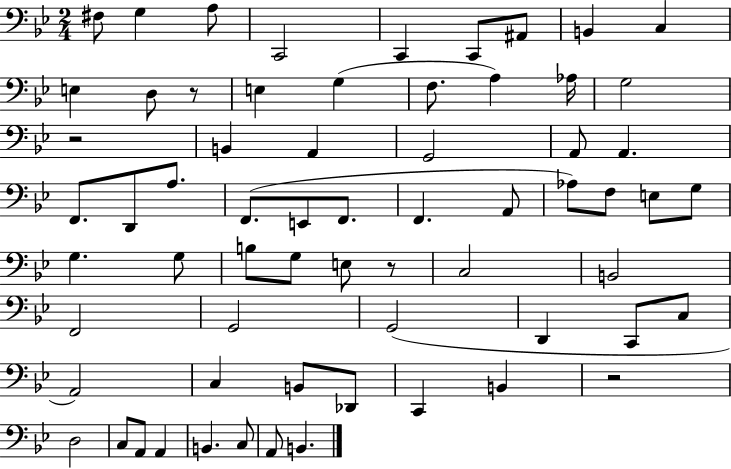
{
  \clef bass
  \numericTimeSignature
  \time 2/4
  \key bes \major
  fis8 g4 a8 | c,2 | c,4 c,8 ais,8 | b,4 c4 | \break e4 d8 r8 | e4 g4( | f8. a4) aes16 | g2 | \break r2 | b,4 a,4 | g,2 | a,8 a,4. | \break f,8. d,8 a8. | f,8.( e,8 f,8. | f,4. a,8 | aes8) f8 e8 g8 | \break g4. g8 | b8 g8 e8 r8 | c2 | b,2 | \break f,2 | g,2 | g,2( | d,4 c,8 c8 | \break a,2) | c4 b,8 des,8 | c,4 b,4 | r2 | \break d2 | c8 a,8 a,4 | b,4. c8 | a,8 b,4. | \break \bar "|."
}